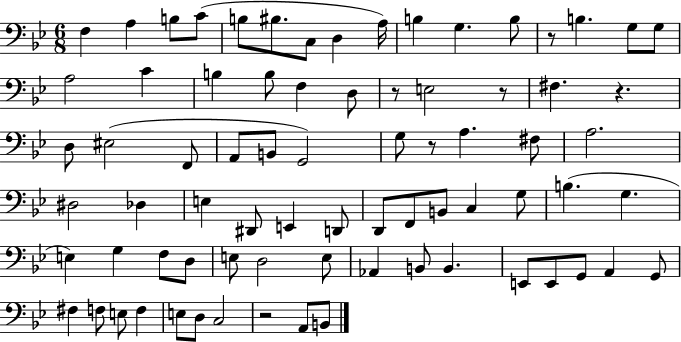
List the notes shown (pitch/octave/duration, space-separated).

F3/q A3/q B3/e C4/e B3/e B#3/e. C3/e D3/q A3/s B3/q G3/q. B3/e R/e B3/q. G3/e G3/e A3/h C4/q B3/q B3/e F3/q D3/e R/e E3/h R/e F#3/q. R/q. D3/e E#3/h F2/e A2/e B2/e G2/h G3/e R/e A3/q. F#3/e A3/h. D#3/h Db3/q E3/q D#2/e E2/q D2/e D2/e F2/e B2/e C3/q G3/e B3/q. G3/q. E3/q G3/q F3/e D3/e E3/e D3/h E3/e Ab2/q B2/e B2/q. E2/e E2/e G2/e A2/q G2/e F#3/q F3/e E3/e F3/q E3/e D3/e C3/h R/h A2/e B2/e